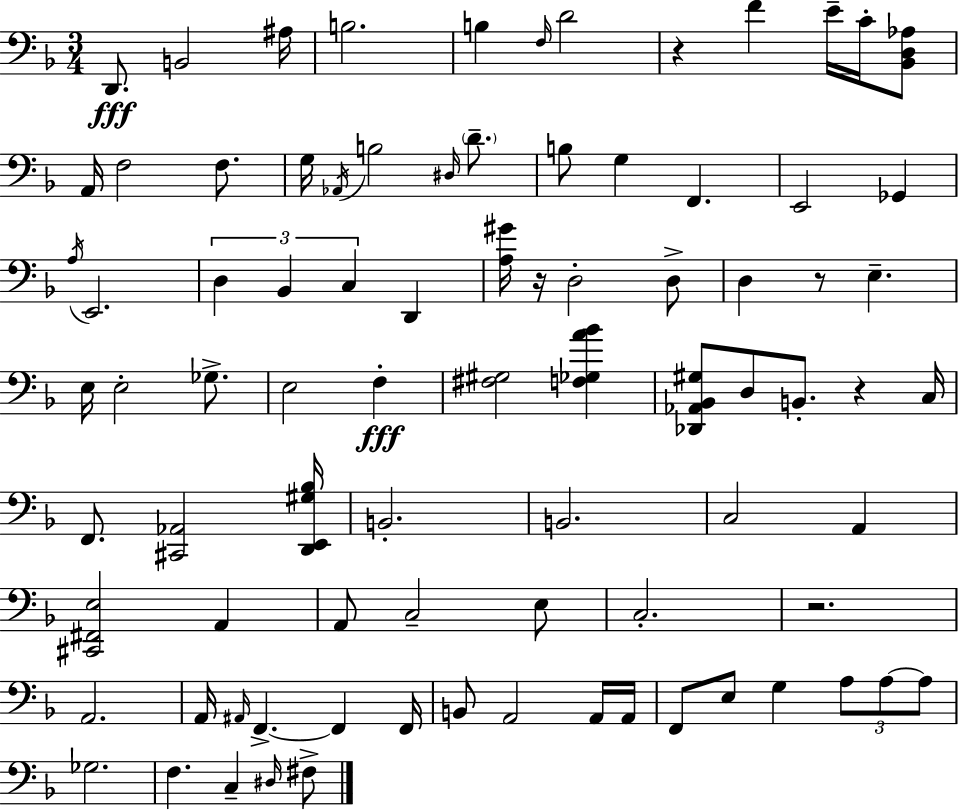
X:1
T:
M:3/4
L:1/8
K:Dm clef=bass
!fff!D,,3/2 =B,,4 ^A,/2 | =B,6 | =B,2 {F,/2} D4 | z2 F2 !tenuto!E/2 .C/2 [B,,D,_A,] |
A,,/2 F,4 F,3/2 | G,/2 {/_A,,/2} =B,4 {^D,/2} !tenuto!=D3/2 | =B, G,2 F,,3 | E,,4 _G,,2 |
{/A,/2} E,,6 | (3D,2 B,,2 C,2 D,,2 | [A,^G]/2 z/2 .D,4 !accent!D, | D,2 z !tenuto!E,3 |
E,/2 .E,4 !accent!_G,3/2 | E,4 !fff!.F,2 | [^F,^G,]4 [=F,_G,AB]2 | [_D,,_A,,B,,^G,] =D, .=B,,3/2 z2 C,/2 |
F,,3/2 [^C,,_A,,]4 [D,,E,,^G,B,]/2 | .=B,,6 | =B,,6 | C,4 A,,2 |
[^C,,^F,,E,]4 A,,2 | A,, !tenuto!C,4 E, | .C,6 | z6 |
A,,6 | A,,/2 {^A,,/2} !accent!F,,3- F,,2 F,,/2 | =B,, A,,4 A,,/2 A,,/2 | F,, E, G,2 (3A, A,- A, |
_G,6 | F,3 !tenuto!C,2 {^D,/2} !accent!^F, |]